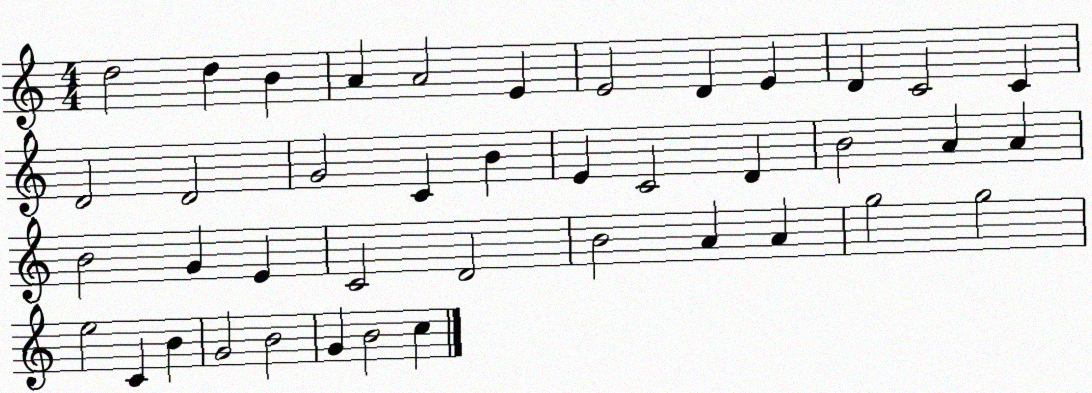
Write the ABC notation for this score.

X:1
T:
M:4/4
L:1/8
K:C
d4 d2 B2 | A2 A4 E2 | E4 D2 E2 | D2 C4 C2 |
D4 D4 | G4 C2 B2 | E2 C4 D2 | B4 A2 A2 |
B4 G2 E2 | C4 D4 | B4 A2 A2 | g4 g4 |
e4 C2 B2 | G4 B4 | G2 B4 c2 |]